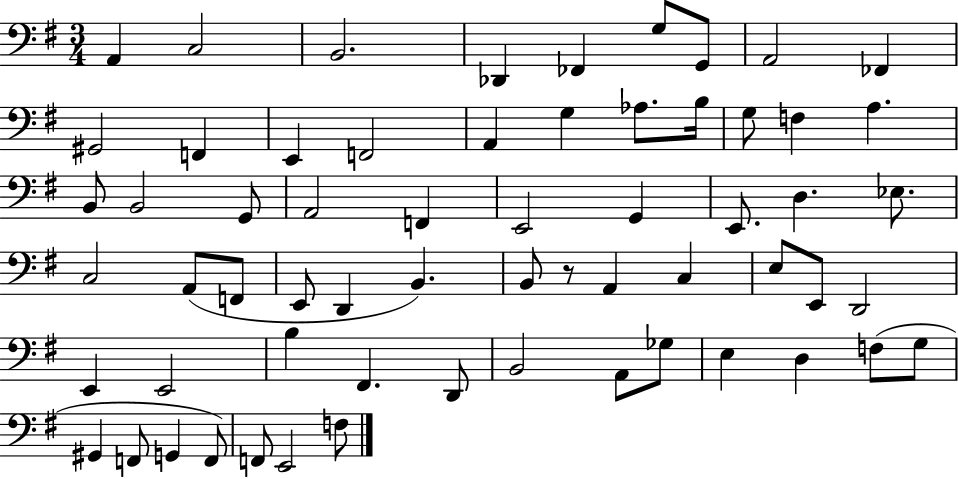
A2/q C3/h B2/h. Db2/q Fb2/q G3/e G2/e A2/h Fb2/q G#2/h F2/q E2/q F2/h A2/q G3/q Ab3/e. B3/s G3/e F3/q A3/q. B2/e B2/h G2/e A2/h F2/q E2/h G2/q E2/e. D3/q. Eb3/e. C3/h A2/e F2/e E2/e D2/q B2/q. B2/e R/e A2/q C3/q E3/e E2/e D2/h E2/q E2/h B3/q F#2/q. D2/e B2/h A2/e Gb3/e E3/q D3/q F3/e G3/e G#2/q F2/e G2/q F2/e F2/e E2/h F3/e